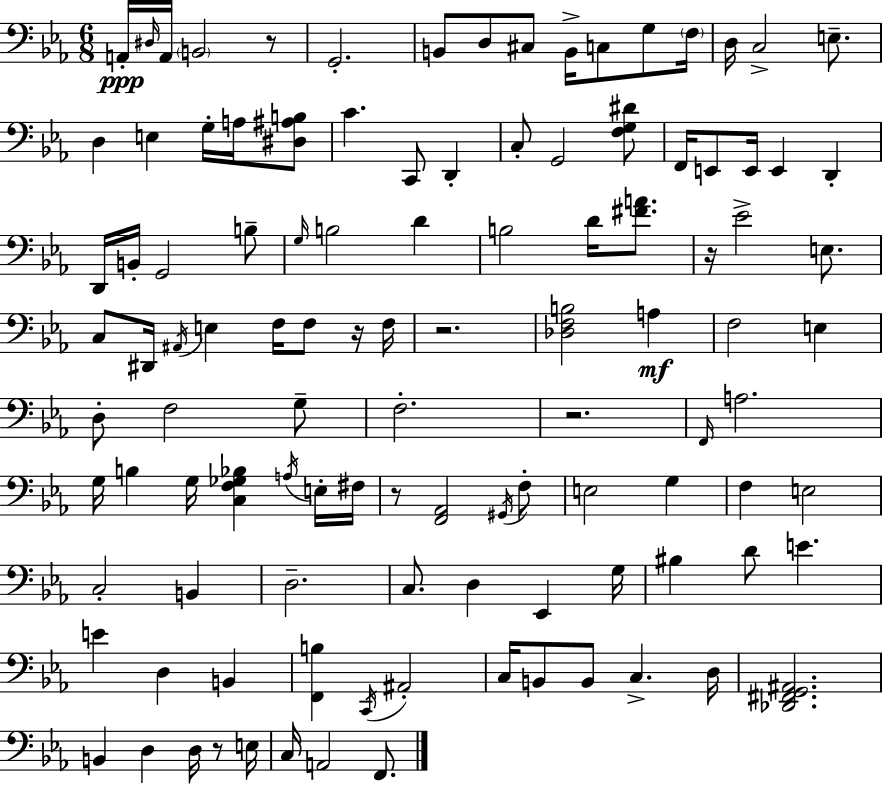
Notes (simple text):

A2/s {D#3/s} A2/s B2/h R/e G2/h. B2/e D3/e C#3/e B2/s C3/e G3/e F3/s D3/s C3/h E3/e. D3/q E3/q G3/s A3/s [D#3,A#3,B3]/e C4/q. C2/e D2/q C3/e G2/h [F3,G3,D#4]/e F2/s E2/e E2/s E2/q D2/q D2/s B2/s G2/h B3/e {G3/s} B3/h D4/q B3/h D4/s [F#4,A4]/e. R/s Eb4/h E3/e. C3/e D#2/s {A#2/s} E3/q F3/s F3/e R/s F3/s R/h. [Db3,F3,B3]/h A3/q F3/h E3/q D3/e F3/h G3/e F3/h. R/h. {F2/s} A3/h. G3/s B3/q G3/s [C3,F3,Gb3,Bb3]/q {A3/s} E3/s F#3/s R/e [F2,Ab2]/h {G#2/s} F3/e E3/h G3/q F3/q E3/h C3/h B2/q D3/h. C3/e. D3/q Eb2/q G3/s B#3/q D4/e E4/q. E4/q D3/q B2/q [F2,B3]/q {C2/s} A#2/h C3/s B2/e B2/e C3/q. D3/s [Db2,F#2,G2,A#2]/h. B2/q D3/q D3/s R/e E3/s C3/s A2/h F2/e.